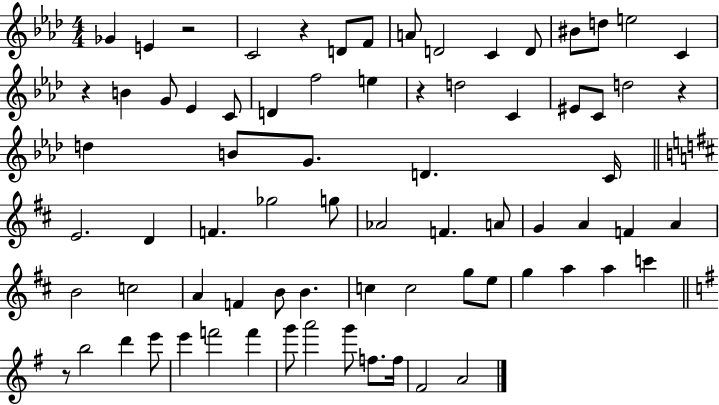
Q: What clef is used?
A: treble